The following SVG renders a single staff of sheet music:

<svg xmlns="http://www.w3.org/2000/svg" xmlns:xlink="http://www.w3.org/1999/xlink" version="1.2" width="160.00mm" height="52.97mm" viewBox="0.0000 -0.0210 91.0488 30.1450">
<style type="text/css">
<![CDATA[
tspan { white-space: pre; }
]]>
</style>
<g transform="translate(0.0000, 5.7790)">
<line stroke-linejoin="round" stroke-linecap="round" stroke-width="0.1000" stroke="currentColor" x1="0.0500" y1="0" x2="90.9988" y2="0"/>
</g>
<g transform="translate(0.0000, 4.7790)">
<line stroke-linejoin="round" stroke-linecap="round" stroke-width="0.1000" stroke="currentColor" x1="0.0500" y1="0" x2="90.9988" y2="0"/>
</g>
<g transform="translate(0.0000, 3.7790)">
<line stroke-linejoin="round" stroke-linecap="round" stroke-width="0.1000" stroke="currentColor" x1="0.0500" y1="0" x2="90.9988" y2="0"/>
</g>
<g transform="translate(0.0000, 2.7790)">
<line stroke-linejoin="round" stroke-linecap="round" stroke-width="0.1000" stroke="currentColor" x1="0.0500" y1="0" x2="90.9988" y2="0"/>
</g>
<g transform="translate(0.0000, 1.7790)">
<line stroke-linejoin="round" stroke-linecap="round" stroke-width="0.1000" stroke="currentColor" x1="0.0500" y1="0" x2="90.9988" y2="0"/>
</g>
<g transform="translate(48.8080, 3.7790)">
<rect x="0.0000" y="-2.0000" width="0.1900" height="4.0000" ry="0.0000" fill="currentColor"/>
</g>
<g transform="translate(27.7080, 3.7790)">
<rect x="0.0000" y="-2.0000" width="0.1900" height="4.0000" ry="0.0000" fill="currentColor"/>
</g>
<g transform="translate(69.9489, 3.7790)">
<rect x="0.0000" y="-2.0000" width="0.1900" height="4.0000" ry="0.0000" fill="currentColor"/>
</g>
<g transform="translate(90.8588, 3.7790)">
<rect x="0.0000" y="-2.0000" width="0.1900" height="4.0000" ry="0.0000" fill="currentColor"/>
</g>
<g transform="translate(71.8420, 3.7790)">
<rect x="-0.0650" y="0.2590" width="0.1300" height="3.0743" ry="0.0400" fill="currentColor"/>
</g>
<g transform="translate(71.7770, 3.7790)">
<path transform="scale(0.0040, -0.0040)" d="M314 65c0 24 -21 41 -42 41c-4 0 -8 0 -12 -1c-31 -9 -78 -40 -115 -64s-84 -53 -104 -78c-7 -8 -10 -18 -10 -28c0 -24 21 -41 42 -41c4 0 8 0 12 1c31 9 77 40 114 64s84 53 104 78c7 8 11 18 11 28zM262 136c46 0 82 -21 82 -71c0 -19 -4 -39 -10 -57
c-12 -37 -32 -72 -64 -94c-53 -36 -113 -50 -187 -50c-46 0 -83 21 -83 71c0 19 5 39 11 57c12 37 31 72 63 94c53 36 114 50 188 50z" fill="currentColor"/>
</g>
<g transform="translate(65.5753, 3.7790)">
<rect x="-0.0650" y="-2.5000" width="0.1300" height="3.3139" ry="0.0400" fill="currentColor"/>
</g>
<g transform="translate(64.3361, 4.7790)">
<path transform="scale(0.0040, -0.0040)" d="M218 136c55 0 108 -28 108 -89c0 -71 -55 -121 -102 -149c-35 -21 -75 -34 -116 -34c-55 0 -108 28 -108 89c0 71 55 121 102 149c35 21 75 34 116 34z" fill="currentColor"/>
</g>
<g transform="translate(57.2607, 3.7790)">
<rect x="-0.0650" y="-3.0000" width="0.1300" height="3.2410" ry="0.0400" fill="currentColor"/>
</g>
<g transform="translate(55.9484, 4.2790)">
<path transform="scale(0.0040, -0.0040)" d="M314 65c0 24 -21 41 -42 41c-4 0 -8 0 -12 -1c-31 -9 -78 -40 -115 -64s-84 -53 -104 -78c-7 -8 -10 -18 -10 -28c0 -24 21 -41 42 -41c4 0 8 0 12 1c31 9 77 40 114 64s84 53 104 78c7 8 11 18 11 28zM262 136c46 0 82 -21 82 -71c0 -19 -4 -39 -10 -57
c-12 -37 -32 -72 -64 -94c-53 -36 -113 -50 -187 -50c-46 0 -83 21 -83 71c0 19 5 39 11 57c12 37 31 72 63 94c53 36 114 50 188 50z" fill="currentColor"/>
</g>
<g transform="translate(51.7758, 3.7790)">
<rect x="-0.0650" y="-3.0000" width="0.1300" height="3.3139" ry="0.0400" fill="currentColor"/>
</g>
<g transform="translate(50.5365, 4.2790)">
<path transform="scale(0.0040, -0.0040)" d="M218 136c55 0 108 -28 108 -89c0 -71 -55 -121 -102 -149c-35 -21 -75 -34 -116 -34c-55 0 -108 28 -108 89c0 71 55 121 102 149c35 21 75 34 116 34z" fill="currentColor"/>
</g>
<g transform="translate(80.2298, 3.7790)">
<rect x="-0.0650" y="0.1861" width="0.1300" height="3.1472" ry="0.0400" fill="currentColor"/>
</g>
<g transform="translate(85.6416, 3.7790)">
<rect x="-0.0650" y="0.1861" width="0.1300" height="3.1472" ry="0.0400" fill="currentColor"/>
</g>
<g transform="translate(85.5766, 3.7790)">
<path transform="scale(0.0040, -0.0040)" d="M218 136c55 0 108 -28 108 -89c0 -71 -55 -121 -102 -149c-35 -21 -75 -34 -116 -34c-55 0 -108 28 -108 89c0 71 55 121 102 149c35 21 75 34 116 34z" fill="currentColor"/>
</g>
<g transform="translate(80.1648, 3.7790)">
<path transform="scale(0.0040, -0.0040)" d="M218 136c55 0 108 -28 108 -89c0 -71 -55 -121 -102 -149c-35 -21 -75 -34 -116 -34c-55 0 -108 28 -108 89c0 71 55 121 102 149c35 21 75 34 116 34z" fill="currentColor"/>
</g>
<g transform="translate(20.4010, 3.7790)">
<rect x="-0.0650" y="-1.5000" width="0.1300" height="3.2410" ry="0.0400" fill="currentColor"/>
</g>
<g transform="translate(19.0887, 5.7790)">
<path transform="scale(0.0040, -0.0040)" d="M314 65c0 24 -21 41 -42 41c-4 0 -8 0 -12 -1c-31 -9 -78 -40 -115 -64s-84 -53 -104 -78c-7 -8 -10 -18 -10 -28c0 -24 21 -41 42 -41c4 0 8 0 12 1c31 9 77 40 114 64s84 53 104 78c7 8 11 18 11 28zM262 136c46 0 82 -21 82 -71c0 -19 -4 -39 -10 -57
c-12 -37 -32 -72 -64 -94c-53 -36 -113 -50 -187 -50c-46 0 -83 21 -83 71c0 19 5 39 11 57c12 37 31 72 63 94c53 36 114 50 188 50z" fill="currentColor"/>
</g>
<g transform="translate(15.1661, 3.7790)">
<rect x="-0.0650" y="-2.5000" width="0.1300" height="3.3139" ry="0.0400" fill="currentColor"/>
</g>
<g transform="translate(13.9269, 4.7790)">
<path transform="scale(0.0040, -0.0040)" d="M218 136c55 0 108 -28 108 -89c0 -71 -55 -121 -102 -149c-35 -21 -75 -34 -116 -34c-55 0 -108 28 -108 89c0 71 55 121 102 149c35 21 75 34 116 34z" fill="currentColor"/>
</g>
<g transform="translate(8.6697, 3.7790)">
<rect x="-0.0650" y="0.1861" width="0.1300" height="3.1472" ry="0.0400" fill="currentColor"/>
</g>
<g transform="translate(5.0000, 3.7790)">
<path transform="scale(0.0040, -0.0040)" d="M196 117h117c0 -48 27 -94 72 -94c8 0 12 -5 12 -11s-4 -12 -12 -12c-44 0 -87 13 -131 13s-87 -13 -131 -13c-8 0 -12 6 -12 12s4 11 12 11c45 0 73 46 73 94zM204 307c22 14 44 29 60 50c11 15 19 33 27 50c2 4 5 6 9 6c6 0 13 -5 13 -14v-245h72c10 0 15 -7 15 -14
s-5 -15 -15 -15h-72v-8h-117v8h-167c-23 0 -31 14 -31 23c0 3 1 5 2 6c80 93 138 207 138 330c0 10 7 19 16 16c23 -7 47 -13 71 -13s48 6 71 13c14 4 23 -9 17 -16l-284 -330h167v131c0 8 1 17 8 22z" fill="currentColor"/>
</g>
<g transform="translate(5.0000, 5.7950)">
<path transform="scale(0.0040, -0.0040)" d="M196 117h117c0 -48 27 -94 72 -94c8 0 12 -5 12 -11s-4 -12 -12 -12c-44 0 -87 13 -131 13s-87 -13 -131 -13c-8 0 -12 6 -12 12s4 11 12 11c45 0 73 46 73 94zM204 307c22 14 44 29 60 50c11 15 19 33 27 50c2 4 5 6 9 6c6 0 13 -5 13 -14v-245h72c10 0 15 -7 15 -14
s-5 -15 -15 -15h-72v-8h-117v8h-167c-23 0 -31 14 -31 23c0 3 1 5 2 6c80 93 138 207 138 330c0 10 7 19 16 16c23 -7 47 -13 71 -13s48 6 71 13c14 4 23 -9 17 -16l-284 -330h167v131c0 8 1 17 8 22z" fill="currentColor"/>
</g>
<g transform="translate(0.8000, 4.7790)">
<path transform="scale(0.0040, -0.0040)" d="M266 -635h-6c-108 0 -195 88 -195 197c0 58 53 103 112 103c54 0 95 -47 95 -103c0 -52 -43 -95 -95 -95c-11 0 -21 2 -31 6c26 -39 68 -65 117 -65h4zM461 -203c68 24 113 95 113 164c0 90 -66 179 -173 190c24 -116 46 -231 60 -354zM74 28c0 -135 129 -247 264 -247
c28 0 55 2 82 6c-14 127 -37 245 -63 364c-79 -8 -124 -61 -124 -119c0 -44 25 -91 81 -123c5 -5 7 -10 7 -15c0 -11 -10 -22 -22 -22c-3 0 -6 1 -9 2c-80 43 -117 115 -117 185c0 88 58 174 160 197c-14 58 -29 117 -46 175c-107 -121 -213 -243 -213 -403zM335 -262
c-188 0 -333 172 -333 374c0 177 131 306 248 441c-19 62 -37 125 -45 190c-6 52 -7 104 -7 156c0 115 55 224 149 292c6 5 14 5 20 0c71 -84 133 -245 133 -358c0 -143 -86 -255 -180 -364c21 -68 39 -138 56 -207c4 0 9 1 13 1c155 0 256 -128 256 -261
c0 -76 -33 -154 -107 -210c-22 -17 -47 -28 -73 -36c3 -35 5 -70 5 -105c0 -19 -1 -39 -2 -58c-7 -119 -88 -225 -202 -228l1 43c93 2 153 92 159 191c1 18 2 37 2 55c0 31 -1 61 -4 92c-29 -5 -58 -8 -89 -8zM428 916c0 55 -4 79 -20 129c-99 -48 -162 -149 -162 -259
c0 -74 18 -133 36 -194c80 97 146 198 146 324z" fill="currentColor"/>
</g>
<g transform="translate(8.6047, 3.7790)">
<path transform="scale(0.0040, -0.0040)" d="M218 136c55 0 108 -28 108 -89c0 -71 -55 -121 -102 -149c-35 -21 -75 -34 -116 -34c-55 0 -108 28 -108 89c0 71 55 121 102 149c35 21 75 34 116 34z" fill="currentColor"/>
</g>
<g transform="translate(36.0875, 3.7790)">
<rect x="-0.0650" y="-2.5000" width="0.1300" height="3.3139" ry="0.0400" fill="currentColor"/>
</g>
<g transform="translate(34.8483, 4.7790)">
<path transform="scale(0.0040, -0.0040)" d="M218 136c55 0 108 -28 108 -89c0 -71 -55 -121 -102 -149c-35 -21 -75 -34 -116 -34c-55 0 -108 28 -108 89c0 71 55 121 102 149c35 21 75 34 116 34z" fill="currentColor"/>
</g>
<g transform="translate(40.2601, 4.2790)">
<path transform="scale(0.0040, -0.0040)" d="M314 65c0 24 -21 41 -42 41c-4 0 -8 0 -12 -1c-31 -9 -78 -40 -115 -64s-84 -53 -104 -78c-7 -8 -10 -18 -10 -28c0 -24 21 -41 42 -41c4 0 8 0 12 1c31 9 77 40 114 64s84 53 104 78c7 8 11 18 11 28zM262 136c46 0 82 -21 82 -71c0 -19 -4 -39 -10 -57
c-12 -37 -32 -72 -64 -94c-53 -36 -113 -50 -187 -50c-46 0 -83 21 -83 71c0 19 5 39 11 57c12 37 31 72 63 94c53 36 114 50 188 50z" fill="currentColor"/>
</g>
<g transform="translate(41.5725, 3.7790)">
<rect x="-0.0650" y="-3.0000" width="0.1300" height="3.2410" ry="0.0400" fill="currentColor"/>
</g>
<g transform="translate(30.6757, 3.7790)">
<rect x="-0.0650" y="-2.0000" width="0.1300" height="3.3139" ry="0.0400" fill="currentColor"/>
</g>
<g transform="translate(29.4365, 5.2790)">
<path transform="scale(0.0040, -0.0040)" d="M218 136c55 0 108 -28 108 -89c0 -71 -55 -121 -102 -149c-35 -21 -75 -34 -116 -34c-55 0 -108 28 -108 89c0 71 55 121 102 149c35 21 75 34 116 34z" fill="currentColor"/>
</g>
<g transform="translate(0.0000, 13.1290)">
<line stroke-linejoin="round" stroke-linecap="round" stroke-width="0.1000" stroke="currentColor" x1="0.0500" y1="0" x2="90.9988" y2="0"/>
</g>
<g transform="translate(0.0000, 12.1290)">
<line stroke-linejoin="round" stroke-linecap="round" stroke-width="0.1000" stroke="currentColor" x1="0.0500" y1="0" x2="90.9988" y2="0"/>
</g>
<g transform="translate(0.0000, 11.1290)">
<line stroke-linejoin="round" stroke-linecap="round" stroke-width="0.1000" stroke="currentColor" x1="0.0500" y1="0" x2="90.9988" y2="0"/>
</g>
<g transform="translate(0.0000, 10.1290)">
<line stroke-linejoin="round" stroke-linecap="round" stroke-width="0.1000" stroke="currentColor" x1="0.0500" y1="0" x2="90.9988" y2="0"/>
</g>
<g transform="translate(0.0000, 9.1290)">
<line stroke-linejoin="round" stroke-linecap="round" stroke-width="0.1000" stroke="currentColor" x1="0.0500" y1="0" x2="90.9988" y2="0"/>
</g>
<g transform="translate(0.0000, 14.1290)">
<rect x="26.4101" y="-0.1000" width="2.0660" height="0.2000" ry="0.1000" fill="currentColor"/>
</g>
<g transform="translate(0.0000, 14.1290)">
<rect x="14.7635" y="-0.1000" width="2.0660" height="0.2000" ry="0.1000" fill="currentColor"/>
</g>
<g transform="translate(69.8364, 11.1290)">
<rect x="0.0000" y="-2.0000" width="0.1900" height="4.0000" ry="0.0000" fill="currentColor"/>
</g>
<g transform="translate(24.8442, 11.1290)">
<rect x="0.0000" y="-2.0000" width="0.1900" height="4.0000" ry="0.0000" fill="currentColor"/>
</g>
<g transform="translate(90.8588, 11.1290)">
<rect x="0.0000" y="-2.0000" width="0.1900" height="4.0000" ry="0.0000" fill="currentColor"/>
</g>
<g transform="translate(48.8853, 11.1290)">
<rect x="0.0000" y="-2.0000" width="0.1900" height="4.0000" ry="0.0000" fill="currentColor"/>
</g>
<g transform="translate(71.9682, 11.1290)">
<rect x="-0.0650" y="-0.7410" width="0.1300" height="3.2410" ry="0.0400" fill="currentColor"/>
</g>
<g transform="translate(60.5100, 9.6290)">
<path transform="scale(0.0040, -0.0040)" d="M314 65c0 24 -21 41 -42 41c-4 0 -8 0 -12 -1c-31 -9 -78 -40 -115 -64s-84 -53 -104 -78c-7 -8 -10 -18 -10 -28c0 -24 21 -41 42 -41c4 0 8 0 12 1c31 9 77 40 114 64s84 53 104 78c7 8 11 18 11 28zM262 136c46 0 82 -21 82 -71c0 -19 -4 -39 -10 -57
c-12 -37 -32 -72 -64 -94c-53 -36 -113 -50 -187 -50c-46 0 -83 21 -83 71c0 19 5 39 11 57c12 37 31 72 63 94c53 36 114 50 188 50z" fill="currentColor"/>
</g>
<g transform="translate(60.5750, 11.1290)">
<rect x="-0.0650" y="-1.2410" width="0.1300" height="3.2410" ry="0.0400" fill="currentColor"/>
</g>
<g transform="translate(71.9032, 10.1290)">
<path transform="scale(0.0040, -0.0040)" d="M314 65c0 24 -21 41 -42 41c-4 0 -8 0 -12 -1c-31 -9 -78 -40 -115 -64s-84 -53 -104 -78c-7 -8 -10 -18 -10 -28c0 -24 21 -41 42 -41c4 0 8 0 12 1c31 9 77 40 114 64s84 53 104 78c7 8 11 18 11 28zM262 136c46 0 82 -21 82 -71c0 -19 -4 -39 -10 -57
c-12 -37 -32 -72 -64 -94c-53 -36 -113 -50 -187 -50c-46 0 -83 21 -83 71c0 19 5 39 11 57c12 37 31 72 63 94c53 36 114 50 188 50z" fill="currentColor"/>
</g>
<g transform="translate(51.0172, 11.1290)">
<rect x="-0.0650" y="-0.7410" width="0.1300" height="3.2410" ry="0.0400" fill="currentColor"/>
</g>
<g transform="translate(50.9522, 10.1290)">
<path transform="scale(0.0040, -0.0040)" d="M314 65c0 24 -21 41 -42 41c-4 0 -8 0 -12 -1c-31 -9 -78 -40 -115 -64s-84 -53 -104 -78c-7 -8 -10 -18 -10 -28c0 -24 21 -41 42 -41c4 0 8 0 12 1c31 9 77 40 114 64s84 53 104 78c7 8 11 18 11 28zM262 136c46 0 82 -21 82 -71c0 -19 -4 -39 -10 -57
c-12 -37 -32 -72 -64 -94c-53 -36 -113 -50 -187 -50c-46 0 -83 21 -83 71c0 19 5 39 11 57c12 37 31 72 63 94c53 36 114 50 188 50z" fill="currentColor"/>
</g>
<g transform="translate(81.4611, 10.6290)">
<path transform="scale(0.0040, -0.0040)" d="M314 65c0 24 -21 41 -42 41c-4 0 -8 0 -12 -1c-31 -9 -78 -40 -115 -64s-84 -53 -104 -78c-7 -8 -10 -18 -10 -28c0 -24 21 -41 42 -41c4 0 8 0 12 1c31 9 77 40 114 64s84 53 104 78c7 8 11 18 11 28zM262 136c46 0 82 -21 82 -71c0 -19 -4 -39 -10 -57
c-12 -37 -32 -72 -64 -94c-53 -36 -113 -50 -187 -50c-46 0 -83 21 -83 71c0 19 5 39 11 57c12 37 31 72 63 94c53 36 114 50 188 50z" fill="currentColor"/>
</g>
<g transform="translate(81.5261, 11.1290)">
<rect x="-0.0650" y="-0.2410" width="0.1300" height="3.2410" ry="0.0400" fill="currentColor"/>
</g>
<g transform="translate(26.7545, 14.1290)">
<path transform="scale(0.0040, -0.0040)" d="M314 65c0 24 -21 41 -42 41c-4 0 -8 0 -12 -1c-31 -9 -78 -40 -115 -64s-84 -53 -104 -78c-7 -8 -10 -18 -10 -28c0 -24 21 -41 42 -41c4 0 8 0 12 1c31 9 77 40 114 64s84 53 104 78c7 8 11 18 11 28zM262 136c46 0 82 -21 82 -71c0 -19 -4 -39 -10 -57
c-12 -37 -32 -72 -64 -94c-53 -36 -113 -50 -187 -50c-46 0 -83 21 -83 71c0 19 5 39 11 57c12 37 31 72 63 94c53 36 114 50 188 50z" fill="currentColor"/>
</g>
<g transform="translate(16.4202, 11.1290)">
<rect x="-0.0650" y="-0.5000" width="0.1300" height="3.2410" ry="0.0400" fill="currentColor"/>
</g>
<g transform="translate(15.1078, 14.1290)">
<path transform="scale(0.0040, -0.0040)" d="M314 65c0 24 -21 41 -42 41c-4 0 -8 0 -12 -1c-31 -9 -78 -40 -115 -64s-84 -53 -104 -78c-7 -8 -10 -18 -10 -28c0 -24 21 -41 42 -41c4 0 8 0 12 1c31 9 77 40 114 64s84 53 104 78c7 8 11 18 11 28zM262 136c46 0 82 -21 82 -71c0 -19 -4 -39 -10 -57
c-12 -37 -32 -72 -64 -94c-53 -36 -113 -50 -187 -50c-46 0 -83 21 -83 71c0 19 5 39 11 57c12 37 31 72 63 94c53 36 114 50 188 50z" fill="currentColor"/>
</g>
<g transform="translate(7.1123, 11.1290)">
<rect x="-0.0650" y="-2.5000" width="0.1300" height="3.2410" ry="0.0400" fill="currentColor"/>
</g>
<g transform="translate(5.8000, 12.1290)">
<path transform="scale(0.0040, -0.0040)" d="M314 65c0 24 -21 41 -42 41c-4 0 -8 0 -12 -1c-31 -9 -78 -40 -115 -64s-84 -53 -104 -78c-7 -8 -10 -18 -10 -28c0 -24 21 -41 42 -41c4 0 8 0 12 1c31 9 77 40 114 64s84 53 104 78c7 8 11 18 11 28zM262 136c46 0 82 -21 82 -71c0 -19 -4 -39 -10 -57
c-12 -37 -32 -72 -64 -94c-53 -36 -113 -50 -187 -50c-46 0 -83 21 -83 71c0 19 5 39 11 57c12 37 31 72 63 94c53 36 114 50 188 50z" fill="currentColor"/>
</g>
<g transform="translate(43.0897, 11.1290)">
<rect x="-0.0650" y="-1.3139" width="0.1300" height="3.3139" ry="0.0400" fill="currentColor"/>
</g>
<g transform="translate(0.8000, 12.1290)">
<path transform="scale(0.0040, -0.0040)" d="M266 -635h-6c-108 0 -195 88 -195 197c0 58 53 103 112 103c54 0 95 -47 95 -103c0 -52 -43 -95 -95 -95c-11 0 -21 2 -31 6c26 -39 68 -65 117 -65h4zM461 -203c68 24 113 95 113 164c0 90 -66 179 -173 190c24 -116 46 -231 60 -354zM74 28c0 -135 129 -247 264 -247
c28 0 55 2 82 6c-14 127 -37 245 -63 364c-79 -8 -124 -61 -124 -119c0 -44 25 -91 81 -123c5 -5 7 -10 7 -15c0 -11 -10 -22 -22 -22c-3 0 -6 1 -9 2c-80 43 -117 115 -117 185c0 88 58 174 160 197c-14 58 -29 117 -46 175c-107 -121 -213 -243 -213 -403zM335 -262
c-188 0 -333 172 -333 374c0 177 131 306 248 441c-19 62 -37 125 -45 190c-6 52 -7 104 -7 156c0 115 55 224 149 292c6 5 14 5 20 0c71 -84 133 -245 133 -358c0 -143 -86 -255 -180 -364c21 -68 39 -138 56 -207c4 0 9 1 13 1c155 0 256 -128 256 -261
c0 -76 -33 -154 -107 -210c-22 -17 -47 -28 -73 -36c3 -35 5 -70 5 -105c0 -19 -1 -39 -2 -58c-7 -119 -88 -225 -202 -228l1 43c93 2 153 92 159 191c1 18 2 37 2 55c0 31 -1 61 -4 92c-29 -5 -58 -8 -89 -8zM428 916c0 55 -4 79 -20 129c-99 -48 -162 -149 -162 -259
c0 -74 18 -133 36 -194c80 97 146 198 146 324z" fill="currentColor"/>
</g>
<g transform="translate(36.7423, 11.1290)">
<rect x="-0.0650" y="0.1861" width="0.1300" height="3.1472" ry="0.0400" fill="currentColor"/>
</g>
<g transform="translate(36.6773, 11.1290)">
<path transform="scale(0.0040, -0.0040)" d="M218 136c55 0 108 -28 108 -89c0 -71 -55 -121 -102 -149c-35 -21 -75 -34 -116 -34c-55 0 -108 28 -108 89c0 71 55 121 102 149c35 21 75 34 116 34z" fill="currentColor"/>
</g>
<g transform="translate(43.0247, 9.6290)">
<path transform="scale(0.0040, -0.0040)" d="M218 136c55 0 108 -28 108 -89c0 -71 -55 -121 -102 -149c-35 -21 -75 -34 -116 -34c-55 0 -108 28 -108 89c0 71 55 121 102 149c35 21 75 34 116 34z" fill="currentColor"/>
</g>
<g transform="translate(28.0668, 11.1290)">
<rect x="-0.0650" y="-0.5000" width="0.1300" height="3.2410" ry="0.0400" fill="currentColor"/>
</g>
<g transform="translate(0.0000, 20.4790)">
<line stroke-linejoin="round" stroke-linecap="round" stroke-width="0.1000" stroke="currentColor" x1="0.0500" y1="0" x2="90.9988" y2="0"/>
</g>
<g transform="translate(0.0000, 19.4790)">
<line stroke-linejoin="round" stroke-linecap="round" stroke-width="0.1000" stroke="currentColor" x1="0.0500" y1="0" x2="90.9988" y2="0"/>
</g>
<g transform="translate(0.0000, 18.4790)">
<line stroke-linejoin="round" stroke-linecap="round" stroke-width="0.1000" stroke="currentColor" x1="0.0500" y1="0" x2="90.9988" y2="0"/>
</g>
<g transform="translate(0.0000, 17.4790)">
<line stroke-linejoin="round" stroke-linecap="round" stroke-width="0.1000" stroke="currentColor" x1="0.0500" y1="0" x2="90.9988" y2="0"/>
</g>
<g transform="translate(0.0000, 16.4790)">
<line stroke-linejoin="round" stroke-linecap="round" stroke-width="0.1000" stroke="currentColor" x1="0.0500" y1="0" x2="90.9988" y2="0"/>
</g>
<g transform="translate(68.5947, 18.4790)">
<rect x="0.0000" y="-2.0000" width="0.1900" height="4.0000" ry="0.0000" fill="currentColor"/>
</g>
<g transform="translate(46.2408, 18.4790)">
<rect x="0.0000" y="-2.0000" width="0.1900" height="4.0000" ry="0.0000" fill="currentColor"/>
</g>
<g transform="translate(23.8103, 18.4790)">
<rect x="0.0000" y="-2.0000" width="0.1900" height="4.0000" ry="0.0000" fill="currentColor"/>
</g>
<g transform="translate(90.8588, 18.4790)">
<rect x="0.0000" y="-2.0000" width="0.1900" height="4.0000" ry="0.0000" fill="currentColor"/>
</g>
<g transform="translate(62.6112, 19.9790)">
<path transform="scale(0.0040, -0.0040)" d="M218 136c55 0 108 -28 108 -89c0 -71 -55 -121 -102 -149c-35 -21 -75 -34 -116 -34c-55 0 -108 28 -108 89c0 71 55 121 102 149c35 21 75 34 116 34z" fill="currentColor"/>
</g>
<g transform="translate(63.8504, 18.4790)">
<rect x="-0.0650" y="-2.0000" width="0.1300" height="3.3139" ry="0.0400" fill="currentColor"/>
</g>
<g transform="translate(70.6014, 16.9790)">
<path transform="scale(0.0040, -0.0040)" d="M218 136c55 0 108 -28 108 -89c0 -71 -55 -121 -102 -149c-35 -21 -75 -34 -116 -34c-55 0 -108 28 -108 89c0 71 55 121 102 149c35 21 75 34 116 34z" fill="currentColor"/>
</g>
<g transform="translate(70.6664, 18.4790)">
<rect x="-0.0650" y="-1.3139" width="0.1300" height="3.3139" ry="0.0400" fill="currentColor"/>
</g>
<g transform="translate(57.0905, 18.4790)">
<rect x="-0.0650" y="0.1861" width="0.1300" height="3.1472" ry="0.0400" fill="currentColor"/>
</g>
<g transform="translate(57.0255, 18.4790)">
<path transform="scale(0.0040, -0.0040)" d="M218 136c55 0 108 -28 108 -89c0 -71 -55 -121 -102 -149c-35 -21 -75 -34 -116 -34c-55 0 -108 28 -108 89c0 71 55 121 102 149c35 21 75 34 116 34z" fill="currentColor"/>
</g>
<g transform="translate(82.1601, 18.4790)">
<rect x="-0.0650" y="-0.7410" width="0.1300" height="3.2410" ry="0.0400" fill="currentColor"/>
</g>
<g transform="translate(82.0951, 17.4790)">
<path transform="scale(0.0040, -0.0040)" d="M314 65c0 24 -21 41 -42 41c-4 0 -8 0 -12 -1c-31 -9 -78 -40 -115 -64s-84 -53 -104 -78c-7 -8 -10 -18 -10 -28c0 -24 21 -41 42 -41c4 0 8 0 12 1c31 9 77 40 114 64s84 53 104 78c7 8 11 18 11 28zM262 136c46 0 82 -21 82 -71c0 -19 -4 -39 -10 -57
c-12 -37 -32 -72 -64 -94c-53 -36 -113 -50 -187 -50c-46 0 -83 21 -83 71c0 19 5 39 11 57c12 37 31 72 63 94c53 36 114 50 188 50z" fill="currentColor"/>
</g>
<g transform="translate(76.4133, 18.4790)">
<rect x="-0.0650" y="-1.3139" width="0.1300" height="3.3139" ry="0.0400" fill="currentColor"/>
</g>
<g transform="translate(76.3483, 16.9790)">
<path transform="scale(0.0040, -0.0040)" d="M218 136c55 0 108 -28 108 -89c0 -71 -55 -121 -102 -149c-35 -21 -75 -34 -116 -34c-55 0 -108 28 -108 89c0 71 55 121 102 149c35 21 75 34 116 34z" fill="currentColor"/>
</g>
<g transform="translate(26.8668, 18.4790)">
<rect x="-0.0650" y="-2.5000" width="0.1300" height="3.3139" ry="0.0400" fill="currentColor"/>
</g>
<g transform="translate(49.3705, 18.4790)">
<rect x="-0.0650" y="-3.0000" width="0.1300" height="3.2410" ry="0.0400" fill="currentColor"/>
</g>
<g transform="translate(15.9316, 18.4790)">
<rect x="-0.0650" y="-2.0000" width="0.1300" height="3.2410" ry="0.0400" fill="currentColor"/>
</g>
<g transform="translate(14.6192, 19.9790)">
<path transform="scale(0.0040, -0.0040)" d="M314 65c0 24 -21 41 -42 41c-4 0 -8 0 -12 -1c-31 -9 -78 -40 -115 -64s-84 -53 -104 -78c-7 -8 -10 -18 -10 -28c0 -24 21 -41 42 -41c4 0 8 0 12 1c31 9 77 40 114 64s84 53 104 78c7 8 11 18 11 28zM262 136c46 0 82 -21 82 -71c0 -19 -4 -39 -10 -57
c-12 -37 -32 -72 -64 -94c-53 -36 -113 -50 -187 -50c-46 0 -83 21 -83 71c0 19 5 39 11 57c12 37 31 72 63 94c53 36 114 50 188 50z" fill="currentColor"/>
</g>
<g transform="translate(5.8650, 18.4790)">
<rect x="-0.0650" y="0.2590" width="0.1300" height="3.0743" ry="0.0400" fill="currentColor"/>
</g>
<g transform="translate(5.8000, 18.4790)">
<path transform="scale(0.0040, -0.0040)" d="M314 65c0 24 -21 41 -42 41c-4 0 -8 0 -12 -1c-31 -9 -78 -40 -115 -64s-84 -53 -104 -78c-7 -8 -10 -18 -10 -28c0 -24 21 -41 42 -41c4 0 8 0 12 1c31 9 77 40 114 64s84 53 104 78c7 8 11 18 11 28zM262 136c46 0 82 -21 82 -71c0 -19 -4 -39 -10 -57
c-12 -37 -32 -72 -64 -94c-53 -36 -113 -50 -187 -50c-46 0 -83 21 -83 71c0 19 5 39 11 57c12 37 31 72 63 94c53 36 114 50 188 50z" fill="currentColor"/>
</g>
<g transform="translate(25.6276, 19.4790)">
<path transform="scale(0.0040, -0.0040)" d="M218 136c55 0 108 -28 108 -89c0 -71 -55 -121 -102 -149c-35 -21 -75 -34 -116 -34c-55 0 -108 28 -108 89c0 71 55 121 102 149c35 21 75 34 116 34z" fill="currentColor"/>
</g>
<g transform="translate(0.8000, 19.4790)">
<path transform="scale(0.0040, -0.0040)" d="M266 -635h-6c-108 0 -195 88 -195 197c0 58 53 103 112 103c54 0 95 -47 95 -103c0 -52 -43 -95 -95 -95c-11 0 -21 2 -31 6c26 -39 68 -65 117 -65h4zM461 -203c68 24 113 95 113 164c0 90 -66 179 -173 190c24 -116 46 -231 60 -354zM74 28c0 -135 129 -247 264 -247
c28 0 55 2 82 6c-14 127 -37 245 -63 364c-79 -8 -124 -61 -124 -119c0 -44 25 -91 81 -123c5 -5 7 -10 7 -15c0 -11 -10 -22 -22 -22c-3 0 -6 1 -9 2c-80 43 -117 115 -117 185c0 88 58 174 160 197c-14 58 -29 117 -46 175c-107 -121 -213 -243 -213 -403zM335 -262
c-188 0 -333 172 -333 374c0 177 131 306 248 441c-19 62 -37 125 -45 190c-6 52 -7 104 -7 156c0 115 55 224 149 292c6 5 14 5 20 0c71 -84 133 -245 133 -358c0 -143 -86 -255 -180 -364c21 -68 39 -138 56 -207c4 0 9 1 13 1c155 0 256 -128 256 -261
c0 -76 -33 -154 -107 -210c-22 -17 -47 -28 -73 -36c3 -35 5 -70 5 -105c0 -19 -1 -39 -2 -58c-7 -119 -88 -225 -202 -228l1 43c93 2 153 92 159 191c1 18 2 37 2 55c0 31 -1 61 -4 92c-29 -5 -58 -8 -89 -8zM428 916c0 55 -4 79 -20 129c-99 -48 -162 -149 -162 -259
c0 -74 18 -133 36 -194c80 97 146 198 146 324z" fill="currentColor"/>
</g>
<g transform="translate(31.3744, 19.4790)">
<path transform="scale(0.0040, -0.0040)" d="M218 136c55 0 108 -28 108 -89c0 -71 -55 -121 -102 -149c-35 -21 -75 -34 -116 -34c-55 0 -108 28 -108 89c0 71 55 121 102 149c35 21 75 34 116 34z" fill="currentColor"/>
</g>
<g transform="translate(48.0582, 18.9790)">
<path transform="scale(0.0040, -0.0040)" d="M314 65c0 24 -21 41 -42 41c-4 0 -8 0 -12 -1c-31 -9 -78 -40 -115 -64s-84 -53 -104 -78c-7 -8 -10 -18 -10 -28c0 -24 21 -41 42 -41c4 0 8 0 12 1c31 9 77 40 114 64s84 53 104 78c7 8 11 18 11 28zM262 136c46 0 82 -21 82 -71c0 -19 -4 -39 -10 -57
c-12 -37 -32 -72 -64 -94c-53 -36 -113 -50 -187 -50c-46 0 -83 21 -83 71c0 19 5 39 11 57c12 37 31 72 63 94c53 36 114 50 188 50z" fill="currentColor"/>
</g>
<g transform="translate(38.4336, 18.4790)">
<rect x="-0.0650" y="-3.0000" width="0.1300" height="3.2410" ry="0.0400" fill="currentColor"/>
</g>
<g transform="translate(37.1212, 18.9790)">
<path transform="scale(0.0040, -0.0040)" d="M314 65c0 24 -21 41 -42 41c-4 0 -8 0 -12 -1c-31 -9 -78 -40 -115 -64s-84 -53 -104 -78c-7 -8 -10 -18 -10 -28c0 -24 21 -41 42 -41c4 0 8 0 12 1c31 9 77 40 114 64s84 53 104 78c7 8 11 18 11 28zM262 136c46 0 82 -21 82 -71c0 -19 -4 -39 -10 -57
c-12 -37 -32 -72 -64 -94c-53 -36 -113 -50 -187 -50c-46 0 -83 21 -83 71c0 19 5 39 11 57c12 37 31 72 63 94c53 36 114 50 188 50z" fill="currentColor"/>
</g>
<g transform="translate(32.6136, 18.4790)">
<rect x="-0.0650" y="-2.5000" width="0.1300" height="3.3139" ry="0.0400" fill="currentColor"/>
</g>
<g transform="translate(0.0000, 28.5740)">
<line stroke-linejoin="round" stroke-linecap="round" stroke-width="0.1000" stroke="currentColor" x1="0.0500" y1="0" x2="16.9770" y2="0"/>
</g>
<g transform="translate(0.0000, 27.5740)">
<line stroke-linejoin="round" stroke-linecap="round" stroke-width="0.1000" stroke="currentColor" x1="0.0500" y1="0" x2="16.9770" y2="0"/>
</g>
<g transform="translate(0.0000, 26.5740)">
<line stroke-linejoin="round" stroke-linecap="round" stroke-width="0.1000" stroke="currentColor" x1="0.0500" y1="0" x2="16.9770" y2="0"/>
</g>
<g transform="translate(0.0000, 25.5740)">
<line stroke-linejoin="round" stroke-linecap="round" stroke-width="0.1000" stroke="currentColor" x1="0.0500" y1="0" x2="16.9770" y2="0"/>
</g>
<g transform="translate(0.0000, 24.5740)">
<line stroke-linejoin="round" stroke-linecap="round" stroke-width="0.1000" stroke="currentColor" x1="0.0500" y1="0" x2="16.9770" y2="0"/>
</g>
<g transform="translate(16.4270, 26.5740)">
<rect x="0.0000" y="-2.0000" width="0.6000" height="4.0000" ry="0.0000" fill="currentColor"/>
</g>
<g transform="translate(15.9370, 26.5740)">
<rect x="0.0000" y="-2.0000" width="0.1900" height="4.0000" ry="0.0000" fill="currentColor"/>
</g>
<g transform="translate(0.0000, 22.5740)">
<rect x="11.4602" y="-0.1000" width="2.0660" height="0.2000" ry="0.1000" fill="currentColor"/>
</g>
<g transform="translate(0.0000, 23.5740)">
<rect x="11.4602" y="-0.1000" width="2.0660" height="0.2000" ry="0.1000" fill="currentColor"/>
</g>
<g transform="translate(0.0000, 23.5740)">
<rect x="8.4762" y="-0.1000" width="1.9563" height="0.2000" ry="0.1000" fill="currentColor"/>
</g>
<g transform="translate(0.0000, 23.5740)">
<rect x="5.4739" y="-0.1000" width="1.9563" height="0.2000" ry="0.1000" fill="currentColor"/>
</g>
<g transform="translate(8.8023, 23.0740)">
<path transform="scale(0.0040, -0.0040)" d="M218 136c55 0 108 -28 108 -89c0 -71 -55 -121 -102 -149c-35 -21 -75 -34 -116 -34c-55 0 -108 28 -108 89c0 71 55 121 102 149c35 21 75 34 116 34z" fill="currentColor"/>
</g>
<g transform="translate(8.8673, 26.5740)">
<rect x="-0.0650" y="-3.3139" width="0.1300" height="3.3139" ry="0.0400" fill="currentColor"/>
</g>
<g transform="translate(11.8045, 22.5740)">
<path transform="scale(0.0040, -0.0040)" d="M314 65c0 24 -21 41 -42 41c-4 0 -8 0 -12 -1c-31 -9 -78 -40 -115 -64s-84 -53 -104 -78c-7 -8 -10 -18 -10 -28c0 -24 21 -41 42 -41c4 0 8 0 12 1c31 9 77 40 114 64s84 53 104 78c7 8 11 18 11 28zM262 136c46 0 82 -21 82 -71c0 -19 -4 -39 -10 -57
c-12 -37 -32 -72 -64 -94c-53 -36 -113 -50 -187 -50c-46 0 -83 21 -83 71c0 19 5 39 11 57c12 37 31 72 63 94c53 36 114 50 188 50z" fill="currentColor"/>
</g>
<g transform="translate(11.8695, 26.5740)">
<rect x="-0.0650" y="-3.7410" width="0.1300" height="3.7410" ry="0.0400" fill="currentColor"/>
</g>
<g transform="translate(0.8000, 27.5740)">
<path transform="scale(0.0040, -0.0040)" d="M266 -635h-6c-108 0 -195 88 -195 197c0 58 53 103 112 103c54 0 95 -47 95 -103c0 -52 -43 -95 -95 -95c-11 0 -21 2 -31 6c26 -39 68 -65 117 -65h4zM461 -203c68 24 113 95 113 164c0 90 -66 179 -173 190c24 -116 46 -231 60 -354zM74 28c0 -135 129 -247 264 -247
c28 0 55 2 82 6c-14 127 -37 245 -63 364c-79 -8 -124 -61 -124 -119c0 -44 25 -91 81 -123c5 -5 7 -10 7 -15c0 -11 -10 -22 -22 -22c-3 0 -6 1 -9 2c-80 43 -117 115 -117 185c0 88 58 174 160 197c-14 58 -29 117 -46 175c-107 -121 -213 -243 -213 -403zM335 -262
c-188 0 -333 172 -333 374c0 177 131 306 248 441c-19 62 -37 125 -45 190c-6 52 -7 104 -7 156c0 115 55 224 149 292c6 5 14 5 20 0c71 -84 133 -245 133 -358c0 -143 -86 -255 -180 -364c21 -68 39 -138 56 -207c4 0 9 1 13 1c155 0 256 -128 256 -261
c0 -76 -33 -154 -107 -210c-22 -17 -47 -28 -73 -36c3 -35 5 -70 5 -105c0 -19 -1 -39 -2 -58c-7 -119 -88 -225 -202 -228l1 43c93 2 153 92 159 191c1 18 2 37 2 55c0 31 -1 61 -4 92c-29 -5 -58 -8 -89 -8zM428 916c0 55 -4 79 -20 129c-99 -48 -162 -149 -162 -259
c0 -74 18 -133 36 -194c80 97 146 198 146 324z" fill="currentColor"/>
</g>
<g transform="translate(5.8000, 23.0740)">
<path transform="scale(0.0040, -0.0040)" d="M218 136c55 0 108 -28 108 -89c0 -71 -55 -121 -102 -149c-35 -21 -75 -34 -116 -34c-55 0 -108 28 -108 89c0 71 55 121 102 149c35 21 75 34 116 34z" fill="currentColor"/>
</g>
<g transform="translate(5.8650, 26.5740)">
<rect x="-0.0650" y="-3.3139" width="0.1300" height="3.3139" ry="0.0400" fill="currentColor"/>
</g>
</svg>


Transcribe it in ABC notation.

X:1
T:
M:4/4
L:1/8
K:C
B2 G2 E4 | F2 G2 A4 | A2 A4 G2 | B4 B2 B2 |
G4 C4 | C4 B2 e2 | d4 e4 | d4 c4 |
B4 F4 | G2 G2 A4 | A4 B2 F2 | e2 e2 d4 |
b2 b2 c'4 |]